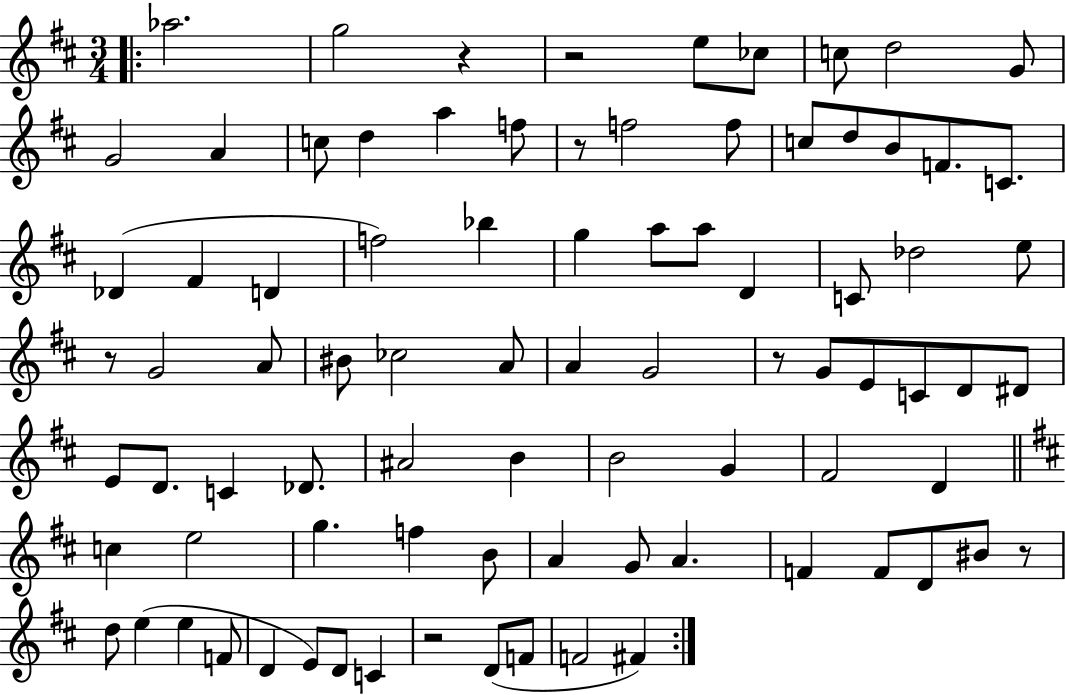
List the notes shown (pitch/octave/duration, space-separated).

Ab5/h. G5/h R/q R/h E5/e Cb5/e C5/e D5/h G4/e G4/h A4/q C5/e D5/q A5/q F5/e R/e F5/h F5/e C5/e D5/e B4/e F4/e. C4/e. Db4/q F#4/q D4/q F5/h Bb5/q G5/q A5/e A5/e D4/q C4/e Db5/h E5/e R/e G4/h A4/e B#4/e Cb5/h A4/e A4/q G4/h R/e G4/e E4/e C4/e D4/e D#4/e E4/e D4/e. C4/q Db4/e. A#4/h B4/q B4/h G4/q F#4/h D4/q C5/q E5/h G5/q. F5/q B4/e A4/q G4/e A4/q. F4/q F4/e D4/e B#4/e R/e D5/e E5/q E5/q F4/e D4/q E4/e D4/e C4/q R/h D4/e F4/e F4/h F#4/q